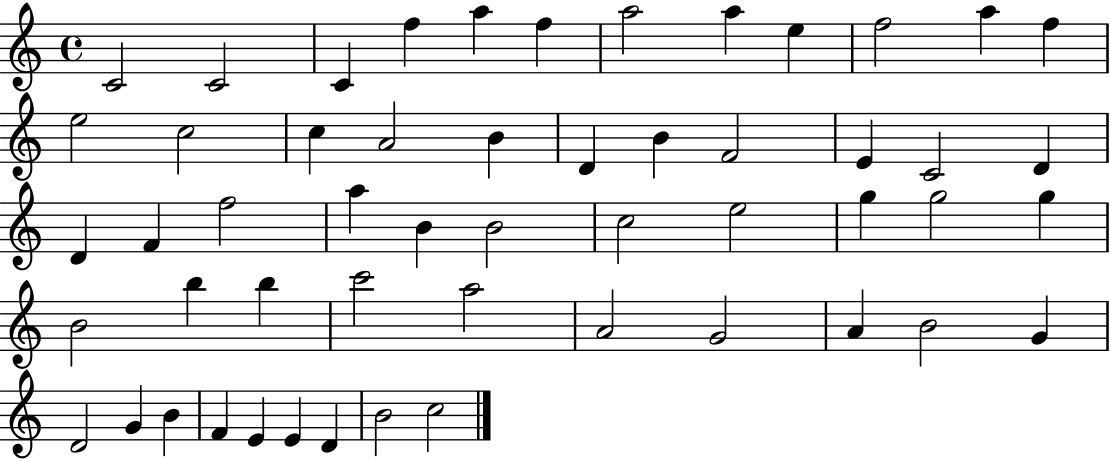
C4/h C4/h C4/q F5/q A5/q F5/q A5/h A5/q E5/q F5/h A5/q F5/q E5/h C5/h C5/q A4/h B4/q D4/q B4/q F4/h E4/q C4/h D4/q D4/q F4/q F5/h A5/q B4/q B4/h C5/h E5/h G5/q G5/h G5/q B4/h B5/q B5/q C6/h A5/h A4/h G4/h A4/q B4/h G4/q D4/h G4/q B4/q F4/q E4/q E4/q D4/q B4/h C5/h